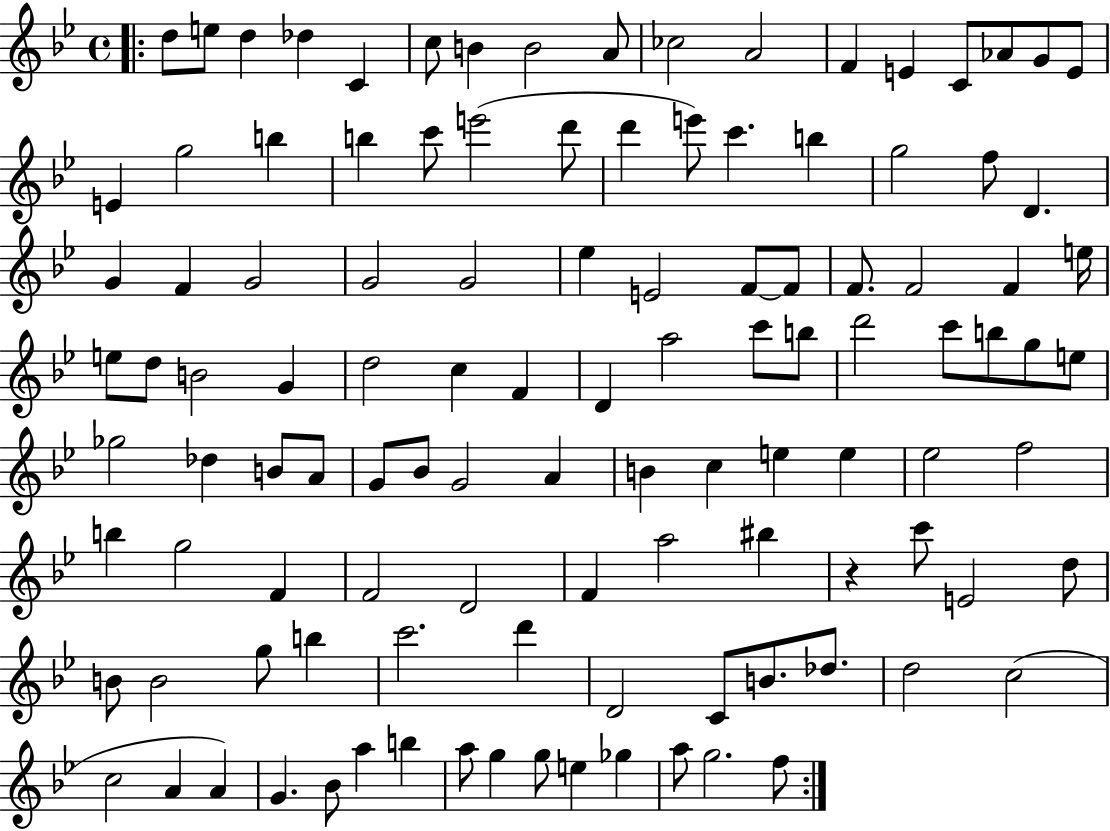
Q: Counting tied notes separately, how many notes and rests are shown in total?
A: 113